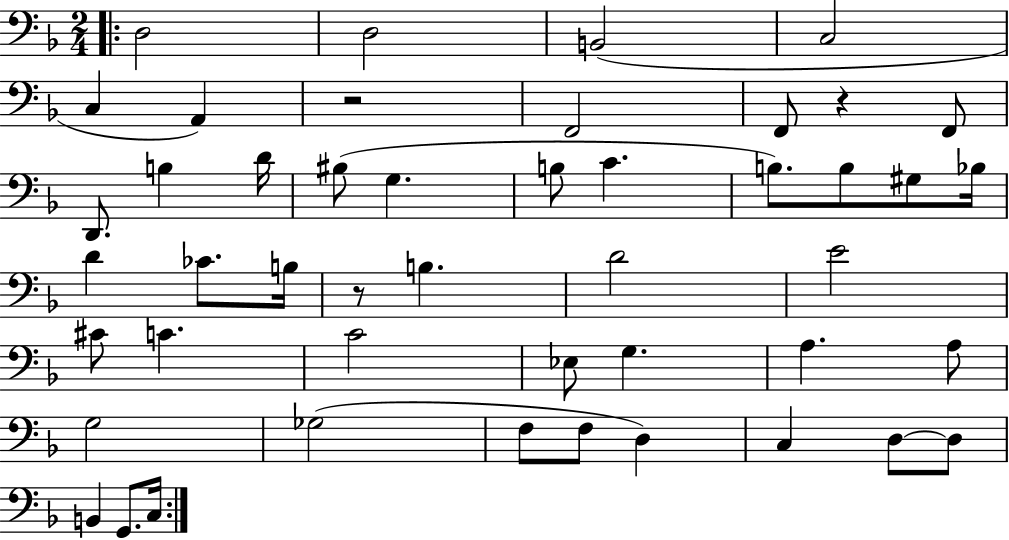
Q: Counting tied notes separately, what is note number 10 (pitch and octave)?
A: D2